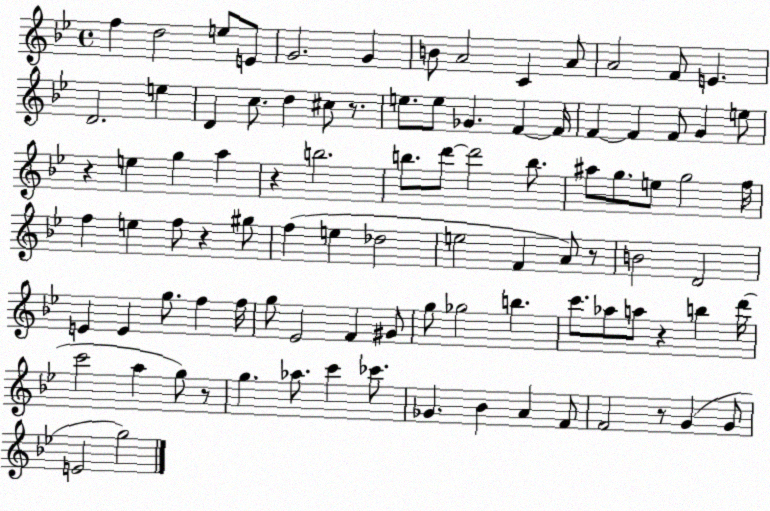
X:1
T:
M:C
L:1/8
K:Bb
f2 d4 =e =E | G6 G2 | =B A4 C2 A | A4 F =E3 |
D6 =e2 | D2 c3/2 d2 ^c z3/2 | =e3/2 =e _G3 F2- F/2 | F2- F2 F G2 =e |
z2 =e2 g2 a2 | z2 =b6 | =b3/2 d'- d'4 =b3/2 | ^a g3/2 =e g4 f/2 |
f2 =e2 f z2 ^g | (f2 =e2 _d4 | =e4 F2 A) z | =B4 D4 |
=E2 =E2 g3/2 f2 f/2 | g E4 F2 ^G | g _g4 =b3 | c'3/2 _a =a z2 =b2 (d'/2 |
c'4 a2 g) z | g3 _a3/2 c'2 _c'3/2 | _G3 B2 A2 F | F4 z (G2 G |
=E4 g4) |]